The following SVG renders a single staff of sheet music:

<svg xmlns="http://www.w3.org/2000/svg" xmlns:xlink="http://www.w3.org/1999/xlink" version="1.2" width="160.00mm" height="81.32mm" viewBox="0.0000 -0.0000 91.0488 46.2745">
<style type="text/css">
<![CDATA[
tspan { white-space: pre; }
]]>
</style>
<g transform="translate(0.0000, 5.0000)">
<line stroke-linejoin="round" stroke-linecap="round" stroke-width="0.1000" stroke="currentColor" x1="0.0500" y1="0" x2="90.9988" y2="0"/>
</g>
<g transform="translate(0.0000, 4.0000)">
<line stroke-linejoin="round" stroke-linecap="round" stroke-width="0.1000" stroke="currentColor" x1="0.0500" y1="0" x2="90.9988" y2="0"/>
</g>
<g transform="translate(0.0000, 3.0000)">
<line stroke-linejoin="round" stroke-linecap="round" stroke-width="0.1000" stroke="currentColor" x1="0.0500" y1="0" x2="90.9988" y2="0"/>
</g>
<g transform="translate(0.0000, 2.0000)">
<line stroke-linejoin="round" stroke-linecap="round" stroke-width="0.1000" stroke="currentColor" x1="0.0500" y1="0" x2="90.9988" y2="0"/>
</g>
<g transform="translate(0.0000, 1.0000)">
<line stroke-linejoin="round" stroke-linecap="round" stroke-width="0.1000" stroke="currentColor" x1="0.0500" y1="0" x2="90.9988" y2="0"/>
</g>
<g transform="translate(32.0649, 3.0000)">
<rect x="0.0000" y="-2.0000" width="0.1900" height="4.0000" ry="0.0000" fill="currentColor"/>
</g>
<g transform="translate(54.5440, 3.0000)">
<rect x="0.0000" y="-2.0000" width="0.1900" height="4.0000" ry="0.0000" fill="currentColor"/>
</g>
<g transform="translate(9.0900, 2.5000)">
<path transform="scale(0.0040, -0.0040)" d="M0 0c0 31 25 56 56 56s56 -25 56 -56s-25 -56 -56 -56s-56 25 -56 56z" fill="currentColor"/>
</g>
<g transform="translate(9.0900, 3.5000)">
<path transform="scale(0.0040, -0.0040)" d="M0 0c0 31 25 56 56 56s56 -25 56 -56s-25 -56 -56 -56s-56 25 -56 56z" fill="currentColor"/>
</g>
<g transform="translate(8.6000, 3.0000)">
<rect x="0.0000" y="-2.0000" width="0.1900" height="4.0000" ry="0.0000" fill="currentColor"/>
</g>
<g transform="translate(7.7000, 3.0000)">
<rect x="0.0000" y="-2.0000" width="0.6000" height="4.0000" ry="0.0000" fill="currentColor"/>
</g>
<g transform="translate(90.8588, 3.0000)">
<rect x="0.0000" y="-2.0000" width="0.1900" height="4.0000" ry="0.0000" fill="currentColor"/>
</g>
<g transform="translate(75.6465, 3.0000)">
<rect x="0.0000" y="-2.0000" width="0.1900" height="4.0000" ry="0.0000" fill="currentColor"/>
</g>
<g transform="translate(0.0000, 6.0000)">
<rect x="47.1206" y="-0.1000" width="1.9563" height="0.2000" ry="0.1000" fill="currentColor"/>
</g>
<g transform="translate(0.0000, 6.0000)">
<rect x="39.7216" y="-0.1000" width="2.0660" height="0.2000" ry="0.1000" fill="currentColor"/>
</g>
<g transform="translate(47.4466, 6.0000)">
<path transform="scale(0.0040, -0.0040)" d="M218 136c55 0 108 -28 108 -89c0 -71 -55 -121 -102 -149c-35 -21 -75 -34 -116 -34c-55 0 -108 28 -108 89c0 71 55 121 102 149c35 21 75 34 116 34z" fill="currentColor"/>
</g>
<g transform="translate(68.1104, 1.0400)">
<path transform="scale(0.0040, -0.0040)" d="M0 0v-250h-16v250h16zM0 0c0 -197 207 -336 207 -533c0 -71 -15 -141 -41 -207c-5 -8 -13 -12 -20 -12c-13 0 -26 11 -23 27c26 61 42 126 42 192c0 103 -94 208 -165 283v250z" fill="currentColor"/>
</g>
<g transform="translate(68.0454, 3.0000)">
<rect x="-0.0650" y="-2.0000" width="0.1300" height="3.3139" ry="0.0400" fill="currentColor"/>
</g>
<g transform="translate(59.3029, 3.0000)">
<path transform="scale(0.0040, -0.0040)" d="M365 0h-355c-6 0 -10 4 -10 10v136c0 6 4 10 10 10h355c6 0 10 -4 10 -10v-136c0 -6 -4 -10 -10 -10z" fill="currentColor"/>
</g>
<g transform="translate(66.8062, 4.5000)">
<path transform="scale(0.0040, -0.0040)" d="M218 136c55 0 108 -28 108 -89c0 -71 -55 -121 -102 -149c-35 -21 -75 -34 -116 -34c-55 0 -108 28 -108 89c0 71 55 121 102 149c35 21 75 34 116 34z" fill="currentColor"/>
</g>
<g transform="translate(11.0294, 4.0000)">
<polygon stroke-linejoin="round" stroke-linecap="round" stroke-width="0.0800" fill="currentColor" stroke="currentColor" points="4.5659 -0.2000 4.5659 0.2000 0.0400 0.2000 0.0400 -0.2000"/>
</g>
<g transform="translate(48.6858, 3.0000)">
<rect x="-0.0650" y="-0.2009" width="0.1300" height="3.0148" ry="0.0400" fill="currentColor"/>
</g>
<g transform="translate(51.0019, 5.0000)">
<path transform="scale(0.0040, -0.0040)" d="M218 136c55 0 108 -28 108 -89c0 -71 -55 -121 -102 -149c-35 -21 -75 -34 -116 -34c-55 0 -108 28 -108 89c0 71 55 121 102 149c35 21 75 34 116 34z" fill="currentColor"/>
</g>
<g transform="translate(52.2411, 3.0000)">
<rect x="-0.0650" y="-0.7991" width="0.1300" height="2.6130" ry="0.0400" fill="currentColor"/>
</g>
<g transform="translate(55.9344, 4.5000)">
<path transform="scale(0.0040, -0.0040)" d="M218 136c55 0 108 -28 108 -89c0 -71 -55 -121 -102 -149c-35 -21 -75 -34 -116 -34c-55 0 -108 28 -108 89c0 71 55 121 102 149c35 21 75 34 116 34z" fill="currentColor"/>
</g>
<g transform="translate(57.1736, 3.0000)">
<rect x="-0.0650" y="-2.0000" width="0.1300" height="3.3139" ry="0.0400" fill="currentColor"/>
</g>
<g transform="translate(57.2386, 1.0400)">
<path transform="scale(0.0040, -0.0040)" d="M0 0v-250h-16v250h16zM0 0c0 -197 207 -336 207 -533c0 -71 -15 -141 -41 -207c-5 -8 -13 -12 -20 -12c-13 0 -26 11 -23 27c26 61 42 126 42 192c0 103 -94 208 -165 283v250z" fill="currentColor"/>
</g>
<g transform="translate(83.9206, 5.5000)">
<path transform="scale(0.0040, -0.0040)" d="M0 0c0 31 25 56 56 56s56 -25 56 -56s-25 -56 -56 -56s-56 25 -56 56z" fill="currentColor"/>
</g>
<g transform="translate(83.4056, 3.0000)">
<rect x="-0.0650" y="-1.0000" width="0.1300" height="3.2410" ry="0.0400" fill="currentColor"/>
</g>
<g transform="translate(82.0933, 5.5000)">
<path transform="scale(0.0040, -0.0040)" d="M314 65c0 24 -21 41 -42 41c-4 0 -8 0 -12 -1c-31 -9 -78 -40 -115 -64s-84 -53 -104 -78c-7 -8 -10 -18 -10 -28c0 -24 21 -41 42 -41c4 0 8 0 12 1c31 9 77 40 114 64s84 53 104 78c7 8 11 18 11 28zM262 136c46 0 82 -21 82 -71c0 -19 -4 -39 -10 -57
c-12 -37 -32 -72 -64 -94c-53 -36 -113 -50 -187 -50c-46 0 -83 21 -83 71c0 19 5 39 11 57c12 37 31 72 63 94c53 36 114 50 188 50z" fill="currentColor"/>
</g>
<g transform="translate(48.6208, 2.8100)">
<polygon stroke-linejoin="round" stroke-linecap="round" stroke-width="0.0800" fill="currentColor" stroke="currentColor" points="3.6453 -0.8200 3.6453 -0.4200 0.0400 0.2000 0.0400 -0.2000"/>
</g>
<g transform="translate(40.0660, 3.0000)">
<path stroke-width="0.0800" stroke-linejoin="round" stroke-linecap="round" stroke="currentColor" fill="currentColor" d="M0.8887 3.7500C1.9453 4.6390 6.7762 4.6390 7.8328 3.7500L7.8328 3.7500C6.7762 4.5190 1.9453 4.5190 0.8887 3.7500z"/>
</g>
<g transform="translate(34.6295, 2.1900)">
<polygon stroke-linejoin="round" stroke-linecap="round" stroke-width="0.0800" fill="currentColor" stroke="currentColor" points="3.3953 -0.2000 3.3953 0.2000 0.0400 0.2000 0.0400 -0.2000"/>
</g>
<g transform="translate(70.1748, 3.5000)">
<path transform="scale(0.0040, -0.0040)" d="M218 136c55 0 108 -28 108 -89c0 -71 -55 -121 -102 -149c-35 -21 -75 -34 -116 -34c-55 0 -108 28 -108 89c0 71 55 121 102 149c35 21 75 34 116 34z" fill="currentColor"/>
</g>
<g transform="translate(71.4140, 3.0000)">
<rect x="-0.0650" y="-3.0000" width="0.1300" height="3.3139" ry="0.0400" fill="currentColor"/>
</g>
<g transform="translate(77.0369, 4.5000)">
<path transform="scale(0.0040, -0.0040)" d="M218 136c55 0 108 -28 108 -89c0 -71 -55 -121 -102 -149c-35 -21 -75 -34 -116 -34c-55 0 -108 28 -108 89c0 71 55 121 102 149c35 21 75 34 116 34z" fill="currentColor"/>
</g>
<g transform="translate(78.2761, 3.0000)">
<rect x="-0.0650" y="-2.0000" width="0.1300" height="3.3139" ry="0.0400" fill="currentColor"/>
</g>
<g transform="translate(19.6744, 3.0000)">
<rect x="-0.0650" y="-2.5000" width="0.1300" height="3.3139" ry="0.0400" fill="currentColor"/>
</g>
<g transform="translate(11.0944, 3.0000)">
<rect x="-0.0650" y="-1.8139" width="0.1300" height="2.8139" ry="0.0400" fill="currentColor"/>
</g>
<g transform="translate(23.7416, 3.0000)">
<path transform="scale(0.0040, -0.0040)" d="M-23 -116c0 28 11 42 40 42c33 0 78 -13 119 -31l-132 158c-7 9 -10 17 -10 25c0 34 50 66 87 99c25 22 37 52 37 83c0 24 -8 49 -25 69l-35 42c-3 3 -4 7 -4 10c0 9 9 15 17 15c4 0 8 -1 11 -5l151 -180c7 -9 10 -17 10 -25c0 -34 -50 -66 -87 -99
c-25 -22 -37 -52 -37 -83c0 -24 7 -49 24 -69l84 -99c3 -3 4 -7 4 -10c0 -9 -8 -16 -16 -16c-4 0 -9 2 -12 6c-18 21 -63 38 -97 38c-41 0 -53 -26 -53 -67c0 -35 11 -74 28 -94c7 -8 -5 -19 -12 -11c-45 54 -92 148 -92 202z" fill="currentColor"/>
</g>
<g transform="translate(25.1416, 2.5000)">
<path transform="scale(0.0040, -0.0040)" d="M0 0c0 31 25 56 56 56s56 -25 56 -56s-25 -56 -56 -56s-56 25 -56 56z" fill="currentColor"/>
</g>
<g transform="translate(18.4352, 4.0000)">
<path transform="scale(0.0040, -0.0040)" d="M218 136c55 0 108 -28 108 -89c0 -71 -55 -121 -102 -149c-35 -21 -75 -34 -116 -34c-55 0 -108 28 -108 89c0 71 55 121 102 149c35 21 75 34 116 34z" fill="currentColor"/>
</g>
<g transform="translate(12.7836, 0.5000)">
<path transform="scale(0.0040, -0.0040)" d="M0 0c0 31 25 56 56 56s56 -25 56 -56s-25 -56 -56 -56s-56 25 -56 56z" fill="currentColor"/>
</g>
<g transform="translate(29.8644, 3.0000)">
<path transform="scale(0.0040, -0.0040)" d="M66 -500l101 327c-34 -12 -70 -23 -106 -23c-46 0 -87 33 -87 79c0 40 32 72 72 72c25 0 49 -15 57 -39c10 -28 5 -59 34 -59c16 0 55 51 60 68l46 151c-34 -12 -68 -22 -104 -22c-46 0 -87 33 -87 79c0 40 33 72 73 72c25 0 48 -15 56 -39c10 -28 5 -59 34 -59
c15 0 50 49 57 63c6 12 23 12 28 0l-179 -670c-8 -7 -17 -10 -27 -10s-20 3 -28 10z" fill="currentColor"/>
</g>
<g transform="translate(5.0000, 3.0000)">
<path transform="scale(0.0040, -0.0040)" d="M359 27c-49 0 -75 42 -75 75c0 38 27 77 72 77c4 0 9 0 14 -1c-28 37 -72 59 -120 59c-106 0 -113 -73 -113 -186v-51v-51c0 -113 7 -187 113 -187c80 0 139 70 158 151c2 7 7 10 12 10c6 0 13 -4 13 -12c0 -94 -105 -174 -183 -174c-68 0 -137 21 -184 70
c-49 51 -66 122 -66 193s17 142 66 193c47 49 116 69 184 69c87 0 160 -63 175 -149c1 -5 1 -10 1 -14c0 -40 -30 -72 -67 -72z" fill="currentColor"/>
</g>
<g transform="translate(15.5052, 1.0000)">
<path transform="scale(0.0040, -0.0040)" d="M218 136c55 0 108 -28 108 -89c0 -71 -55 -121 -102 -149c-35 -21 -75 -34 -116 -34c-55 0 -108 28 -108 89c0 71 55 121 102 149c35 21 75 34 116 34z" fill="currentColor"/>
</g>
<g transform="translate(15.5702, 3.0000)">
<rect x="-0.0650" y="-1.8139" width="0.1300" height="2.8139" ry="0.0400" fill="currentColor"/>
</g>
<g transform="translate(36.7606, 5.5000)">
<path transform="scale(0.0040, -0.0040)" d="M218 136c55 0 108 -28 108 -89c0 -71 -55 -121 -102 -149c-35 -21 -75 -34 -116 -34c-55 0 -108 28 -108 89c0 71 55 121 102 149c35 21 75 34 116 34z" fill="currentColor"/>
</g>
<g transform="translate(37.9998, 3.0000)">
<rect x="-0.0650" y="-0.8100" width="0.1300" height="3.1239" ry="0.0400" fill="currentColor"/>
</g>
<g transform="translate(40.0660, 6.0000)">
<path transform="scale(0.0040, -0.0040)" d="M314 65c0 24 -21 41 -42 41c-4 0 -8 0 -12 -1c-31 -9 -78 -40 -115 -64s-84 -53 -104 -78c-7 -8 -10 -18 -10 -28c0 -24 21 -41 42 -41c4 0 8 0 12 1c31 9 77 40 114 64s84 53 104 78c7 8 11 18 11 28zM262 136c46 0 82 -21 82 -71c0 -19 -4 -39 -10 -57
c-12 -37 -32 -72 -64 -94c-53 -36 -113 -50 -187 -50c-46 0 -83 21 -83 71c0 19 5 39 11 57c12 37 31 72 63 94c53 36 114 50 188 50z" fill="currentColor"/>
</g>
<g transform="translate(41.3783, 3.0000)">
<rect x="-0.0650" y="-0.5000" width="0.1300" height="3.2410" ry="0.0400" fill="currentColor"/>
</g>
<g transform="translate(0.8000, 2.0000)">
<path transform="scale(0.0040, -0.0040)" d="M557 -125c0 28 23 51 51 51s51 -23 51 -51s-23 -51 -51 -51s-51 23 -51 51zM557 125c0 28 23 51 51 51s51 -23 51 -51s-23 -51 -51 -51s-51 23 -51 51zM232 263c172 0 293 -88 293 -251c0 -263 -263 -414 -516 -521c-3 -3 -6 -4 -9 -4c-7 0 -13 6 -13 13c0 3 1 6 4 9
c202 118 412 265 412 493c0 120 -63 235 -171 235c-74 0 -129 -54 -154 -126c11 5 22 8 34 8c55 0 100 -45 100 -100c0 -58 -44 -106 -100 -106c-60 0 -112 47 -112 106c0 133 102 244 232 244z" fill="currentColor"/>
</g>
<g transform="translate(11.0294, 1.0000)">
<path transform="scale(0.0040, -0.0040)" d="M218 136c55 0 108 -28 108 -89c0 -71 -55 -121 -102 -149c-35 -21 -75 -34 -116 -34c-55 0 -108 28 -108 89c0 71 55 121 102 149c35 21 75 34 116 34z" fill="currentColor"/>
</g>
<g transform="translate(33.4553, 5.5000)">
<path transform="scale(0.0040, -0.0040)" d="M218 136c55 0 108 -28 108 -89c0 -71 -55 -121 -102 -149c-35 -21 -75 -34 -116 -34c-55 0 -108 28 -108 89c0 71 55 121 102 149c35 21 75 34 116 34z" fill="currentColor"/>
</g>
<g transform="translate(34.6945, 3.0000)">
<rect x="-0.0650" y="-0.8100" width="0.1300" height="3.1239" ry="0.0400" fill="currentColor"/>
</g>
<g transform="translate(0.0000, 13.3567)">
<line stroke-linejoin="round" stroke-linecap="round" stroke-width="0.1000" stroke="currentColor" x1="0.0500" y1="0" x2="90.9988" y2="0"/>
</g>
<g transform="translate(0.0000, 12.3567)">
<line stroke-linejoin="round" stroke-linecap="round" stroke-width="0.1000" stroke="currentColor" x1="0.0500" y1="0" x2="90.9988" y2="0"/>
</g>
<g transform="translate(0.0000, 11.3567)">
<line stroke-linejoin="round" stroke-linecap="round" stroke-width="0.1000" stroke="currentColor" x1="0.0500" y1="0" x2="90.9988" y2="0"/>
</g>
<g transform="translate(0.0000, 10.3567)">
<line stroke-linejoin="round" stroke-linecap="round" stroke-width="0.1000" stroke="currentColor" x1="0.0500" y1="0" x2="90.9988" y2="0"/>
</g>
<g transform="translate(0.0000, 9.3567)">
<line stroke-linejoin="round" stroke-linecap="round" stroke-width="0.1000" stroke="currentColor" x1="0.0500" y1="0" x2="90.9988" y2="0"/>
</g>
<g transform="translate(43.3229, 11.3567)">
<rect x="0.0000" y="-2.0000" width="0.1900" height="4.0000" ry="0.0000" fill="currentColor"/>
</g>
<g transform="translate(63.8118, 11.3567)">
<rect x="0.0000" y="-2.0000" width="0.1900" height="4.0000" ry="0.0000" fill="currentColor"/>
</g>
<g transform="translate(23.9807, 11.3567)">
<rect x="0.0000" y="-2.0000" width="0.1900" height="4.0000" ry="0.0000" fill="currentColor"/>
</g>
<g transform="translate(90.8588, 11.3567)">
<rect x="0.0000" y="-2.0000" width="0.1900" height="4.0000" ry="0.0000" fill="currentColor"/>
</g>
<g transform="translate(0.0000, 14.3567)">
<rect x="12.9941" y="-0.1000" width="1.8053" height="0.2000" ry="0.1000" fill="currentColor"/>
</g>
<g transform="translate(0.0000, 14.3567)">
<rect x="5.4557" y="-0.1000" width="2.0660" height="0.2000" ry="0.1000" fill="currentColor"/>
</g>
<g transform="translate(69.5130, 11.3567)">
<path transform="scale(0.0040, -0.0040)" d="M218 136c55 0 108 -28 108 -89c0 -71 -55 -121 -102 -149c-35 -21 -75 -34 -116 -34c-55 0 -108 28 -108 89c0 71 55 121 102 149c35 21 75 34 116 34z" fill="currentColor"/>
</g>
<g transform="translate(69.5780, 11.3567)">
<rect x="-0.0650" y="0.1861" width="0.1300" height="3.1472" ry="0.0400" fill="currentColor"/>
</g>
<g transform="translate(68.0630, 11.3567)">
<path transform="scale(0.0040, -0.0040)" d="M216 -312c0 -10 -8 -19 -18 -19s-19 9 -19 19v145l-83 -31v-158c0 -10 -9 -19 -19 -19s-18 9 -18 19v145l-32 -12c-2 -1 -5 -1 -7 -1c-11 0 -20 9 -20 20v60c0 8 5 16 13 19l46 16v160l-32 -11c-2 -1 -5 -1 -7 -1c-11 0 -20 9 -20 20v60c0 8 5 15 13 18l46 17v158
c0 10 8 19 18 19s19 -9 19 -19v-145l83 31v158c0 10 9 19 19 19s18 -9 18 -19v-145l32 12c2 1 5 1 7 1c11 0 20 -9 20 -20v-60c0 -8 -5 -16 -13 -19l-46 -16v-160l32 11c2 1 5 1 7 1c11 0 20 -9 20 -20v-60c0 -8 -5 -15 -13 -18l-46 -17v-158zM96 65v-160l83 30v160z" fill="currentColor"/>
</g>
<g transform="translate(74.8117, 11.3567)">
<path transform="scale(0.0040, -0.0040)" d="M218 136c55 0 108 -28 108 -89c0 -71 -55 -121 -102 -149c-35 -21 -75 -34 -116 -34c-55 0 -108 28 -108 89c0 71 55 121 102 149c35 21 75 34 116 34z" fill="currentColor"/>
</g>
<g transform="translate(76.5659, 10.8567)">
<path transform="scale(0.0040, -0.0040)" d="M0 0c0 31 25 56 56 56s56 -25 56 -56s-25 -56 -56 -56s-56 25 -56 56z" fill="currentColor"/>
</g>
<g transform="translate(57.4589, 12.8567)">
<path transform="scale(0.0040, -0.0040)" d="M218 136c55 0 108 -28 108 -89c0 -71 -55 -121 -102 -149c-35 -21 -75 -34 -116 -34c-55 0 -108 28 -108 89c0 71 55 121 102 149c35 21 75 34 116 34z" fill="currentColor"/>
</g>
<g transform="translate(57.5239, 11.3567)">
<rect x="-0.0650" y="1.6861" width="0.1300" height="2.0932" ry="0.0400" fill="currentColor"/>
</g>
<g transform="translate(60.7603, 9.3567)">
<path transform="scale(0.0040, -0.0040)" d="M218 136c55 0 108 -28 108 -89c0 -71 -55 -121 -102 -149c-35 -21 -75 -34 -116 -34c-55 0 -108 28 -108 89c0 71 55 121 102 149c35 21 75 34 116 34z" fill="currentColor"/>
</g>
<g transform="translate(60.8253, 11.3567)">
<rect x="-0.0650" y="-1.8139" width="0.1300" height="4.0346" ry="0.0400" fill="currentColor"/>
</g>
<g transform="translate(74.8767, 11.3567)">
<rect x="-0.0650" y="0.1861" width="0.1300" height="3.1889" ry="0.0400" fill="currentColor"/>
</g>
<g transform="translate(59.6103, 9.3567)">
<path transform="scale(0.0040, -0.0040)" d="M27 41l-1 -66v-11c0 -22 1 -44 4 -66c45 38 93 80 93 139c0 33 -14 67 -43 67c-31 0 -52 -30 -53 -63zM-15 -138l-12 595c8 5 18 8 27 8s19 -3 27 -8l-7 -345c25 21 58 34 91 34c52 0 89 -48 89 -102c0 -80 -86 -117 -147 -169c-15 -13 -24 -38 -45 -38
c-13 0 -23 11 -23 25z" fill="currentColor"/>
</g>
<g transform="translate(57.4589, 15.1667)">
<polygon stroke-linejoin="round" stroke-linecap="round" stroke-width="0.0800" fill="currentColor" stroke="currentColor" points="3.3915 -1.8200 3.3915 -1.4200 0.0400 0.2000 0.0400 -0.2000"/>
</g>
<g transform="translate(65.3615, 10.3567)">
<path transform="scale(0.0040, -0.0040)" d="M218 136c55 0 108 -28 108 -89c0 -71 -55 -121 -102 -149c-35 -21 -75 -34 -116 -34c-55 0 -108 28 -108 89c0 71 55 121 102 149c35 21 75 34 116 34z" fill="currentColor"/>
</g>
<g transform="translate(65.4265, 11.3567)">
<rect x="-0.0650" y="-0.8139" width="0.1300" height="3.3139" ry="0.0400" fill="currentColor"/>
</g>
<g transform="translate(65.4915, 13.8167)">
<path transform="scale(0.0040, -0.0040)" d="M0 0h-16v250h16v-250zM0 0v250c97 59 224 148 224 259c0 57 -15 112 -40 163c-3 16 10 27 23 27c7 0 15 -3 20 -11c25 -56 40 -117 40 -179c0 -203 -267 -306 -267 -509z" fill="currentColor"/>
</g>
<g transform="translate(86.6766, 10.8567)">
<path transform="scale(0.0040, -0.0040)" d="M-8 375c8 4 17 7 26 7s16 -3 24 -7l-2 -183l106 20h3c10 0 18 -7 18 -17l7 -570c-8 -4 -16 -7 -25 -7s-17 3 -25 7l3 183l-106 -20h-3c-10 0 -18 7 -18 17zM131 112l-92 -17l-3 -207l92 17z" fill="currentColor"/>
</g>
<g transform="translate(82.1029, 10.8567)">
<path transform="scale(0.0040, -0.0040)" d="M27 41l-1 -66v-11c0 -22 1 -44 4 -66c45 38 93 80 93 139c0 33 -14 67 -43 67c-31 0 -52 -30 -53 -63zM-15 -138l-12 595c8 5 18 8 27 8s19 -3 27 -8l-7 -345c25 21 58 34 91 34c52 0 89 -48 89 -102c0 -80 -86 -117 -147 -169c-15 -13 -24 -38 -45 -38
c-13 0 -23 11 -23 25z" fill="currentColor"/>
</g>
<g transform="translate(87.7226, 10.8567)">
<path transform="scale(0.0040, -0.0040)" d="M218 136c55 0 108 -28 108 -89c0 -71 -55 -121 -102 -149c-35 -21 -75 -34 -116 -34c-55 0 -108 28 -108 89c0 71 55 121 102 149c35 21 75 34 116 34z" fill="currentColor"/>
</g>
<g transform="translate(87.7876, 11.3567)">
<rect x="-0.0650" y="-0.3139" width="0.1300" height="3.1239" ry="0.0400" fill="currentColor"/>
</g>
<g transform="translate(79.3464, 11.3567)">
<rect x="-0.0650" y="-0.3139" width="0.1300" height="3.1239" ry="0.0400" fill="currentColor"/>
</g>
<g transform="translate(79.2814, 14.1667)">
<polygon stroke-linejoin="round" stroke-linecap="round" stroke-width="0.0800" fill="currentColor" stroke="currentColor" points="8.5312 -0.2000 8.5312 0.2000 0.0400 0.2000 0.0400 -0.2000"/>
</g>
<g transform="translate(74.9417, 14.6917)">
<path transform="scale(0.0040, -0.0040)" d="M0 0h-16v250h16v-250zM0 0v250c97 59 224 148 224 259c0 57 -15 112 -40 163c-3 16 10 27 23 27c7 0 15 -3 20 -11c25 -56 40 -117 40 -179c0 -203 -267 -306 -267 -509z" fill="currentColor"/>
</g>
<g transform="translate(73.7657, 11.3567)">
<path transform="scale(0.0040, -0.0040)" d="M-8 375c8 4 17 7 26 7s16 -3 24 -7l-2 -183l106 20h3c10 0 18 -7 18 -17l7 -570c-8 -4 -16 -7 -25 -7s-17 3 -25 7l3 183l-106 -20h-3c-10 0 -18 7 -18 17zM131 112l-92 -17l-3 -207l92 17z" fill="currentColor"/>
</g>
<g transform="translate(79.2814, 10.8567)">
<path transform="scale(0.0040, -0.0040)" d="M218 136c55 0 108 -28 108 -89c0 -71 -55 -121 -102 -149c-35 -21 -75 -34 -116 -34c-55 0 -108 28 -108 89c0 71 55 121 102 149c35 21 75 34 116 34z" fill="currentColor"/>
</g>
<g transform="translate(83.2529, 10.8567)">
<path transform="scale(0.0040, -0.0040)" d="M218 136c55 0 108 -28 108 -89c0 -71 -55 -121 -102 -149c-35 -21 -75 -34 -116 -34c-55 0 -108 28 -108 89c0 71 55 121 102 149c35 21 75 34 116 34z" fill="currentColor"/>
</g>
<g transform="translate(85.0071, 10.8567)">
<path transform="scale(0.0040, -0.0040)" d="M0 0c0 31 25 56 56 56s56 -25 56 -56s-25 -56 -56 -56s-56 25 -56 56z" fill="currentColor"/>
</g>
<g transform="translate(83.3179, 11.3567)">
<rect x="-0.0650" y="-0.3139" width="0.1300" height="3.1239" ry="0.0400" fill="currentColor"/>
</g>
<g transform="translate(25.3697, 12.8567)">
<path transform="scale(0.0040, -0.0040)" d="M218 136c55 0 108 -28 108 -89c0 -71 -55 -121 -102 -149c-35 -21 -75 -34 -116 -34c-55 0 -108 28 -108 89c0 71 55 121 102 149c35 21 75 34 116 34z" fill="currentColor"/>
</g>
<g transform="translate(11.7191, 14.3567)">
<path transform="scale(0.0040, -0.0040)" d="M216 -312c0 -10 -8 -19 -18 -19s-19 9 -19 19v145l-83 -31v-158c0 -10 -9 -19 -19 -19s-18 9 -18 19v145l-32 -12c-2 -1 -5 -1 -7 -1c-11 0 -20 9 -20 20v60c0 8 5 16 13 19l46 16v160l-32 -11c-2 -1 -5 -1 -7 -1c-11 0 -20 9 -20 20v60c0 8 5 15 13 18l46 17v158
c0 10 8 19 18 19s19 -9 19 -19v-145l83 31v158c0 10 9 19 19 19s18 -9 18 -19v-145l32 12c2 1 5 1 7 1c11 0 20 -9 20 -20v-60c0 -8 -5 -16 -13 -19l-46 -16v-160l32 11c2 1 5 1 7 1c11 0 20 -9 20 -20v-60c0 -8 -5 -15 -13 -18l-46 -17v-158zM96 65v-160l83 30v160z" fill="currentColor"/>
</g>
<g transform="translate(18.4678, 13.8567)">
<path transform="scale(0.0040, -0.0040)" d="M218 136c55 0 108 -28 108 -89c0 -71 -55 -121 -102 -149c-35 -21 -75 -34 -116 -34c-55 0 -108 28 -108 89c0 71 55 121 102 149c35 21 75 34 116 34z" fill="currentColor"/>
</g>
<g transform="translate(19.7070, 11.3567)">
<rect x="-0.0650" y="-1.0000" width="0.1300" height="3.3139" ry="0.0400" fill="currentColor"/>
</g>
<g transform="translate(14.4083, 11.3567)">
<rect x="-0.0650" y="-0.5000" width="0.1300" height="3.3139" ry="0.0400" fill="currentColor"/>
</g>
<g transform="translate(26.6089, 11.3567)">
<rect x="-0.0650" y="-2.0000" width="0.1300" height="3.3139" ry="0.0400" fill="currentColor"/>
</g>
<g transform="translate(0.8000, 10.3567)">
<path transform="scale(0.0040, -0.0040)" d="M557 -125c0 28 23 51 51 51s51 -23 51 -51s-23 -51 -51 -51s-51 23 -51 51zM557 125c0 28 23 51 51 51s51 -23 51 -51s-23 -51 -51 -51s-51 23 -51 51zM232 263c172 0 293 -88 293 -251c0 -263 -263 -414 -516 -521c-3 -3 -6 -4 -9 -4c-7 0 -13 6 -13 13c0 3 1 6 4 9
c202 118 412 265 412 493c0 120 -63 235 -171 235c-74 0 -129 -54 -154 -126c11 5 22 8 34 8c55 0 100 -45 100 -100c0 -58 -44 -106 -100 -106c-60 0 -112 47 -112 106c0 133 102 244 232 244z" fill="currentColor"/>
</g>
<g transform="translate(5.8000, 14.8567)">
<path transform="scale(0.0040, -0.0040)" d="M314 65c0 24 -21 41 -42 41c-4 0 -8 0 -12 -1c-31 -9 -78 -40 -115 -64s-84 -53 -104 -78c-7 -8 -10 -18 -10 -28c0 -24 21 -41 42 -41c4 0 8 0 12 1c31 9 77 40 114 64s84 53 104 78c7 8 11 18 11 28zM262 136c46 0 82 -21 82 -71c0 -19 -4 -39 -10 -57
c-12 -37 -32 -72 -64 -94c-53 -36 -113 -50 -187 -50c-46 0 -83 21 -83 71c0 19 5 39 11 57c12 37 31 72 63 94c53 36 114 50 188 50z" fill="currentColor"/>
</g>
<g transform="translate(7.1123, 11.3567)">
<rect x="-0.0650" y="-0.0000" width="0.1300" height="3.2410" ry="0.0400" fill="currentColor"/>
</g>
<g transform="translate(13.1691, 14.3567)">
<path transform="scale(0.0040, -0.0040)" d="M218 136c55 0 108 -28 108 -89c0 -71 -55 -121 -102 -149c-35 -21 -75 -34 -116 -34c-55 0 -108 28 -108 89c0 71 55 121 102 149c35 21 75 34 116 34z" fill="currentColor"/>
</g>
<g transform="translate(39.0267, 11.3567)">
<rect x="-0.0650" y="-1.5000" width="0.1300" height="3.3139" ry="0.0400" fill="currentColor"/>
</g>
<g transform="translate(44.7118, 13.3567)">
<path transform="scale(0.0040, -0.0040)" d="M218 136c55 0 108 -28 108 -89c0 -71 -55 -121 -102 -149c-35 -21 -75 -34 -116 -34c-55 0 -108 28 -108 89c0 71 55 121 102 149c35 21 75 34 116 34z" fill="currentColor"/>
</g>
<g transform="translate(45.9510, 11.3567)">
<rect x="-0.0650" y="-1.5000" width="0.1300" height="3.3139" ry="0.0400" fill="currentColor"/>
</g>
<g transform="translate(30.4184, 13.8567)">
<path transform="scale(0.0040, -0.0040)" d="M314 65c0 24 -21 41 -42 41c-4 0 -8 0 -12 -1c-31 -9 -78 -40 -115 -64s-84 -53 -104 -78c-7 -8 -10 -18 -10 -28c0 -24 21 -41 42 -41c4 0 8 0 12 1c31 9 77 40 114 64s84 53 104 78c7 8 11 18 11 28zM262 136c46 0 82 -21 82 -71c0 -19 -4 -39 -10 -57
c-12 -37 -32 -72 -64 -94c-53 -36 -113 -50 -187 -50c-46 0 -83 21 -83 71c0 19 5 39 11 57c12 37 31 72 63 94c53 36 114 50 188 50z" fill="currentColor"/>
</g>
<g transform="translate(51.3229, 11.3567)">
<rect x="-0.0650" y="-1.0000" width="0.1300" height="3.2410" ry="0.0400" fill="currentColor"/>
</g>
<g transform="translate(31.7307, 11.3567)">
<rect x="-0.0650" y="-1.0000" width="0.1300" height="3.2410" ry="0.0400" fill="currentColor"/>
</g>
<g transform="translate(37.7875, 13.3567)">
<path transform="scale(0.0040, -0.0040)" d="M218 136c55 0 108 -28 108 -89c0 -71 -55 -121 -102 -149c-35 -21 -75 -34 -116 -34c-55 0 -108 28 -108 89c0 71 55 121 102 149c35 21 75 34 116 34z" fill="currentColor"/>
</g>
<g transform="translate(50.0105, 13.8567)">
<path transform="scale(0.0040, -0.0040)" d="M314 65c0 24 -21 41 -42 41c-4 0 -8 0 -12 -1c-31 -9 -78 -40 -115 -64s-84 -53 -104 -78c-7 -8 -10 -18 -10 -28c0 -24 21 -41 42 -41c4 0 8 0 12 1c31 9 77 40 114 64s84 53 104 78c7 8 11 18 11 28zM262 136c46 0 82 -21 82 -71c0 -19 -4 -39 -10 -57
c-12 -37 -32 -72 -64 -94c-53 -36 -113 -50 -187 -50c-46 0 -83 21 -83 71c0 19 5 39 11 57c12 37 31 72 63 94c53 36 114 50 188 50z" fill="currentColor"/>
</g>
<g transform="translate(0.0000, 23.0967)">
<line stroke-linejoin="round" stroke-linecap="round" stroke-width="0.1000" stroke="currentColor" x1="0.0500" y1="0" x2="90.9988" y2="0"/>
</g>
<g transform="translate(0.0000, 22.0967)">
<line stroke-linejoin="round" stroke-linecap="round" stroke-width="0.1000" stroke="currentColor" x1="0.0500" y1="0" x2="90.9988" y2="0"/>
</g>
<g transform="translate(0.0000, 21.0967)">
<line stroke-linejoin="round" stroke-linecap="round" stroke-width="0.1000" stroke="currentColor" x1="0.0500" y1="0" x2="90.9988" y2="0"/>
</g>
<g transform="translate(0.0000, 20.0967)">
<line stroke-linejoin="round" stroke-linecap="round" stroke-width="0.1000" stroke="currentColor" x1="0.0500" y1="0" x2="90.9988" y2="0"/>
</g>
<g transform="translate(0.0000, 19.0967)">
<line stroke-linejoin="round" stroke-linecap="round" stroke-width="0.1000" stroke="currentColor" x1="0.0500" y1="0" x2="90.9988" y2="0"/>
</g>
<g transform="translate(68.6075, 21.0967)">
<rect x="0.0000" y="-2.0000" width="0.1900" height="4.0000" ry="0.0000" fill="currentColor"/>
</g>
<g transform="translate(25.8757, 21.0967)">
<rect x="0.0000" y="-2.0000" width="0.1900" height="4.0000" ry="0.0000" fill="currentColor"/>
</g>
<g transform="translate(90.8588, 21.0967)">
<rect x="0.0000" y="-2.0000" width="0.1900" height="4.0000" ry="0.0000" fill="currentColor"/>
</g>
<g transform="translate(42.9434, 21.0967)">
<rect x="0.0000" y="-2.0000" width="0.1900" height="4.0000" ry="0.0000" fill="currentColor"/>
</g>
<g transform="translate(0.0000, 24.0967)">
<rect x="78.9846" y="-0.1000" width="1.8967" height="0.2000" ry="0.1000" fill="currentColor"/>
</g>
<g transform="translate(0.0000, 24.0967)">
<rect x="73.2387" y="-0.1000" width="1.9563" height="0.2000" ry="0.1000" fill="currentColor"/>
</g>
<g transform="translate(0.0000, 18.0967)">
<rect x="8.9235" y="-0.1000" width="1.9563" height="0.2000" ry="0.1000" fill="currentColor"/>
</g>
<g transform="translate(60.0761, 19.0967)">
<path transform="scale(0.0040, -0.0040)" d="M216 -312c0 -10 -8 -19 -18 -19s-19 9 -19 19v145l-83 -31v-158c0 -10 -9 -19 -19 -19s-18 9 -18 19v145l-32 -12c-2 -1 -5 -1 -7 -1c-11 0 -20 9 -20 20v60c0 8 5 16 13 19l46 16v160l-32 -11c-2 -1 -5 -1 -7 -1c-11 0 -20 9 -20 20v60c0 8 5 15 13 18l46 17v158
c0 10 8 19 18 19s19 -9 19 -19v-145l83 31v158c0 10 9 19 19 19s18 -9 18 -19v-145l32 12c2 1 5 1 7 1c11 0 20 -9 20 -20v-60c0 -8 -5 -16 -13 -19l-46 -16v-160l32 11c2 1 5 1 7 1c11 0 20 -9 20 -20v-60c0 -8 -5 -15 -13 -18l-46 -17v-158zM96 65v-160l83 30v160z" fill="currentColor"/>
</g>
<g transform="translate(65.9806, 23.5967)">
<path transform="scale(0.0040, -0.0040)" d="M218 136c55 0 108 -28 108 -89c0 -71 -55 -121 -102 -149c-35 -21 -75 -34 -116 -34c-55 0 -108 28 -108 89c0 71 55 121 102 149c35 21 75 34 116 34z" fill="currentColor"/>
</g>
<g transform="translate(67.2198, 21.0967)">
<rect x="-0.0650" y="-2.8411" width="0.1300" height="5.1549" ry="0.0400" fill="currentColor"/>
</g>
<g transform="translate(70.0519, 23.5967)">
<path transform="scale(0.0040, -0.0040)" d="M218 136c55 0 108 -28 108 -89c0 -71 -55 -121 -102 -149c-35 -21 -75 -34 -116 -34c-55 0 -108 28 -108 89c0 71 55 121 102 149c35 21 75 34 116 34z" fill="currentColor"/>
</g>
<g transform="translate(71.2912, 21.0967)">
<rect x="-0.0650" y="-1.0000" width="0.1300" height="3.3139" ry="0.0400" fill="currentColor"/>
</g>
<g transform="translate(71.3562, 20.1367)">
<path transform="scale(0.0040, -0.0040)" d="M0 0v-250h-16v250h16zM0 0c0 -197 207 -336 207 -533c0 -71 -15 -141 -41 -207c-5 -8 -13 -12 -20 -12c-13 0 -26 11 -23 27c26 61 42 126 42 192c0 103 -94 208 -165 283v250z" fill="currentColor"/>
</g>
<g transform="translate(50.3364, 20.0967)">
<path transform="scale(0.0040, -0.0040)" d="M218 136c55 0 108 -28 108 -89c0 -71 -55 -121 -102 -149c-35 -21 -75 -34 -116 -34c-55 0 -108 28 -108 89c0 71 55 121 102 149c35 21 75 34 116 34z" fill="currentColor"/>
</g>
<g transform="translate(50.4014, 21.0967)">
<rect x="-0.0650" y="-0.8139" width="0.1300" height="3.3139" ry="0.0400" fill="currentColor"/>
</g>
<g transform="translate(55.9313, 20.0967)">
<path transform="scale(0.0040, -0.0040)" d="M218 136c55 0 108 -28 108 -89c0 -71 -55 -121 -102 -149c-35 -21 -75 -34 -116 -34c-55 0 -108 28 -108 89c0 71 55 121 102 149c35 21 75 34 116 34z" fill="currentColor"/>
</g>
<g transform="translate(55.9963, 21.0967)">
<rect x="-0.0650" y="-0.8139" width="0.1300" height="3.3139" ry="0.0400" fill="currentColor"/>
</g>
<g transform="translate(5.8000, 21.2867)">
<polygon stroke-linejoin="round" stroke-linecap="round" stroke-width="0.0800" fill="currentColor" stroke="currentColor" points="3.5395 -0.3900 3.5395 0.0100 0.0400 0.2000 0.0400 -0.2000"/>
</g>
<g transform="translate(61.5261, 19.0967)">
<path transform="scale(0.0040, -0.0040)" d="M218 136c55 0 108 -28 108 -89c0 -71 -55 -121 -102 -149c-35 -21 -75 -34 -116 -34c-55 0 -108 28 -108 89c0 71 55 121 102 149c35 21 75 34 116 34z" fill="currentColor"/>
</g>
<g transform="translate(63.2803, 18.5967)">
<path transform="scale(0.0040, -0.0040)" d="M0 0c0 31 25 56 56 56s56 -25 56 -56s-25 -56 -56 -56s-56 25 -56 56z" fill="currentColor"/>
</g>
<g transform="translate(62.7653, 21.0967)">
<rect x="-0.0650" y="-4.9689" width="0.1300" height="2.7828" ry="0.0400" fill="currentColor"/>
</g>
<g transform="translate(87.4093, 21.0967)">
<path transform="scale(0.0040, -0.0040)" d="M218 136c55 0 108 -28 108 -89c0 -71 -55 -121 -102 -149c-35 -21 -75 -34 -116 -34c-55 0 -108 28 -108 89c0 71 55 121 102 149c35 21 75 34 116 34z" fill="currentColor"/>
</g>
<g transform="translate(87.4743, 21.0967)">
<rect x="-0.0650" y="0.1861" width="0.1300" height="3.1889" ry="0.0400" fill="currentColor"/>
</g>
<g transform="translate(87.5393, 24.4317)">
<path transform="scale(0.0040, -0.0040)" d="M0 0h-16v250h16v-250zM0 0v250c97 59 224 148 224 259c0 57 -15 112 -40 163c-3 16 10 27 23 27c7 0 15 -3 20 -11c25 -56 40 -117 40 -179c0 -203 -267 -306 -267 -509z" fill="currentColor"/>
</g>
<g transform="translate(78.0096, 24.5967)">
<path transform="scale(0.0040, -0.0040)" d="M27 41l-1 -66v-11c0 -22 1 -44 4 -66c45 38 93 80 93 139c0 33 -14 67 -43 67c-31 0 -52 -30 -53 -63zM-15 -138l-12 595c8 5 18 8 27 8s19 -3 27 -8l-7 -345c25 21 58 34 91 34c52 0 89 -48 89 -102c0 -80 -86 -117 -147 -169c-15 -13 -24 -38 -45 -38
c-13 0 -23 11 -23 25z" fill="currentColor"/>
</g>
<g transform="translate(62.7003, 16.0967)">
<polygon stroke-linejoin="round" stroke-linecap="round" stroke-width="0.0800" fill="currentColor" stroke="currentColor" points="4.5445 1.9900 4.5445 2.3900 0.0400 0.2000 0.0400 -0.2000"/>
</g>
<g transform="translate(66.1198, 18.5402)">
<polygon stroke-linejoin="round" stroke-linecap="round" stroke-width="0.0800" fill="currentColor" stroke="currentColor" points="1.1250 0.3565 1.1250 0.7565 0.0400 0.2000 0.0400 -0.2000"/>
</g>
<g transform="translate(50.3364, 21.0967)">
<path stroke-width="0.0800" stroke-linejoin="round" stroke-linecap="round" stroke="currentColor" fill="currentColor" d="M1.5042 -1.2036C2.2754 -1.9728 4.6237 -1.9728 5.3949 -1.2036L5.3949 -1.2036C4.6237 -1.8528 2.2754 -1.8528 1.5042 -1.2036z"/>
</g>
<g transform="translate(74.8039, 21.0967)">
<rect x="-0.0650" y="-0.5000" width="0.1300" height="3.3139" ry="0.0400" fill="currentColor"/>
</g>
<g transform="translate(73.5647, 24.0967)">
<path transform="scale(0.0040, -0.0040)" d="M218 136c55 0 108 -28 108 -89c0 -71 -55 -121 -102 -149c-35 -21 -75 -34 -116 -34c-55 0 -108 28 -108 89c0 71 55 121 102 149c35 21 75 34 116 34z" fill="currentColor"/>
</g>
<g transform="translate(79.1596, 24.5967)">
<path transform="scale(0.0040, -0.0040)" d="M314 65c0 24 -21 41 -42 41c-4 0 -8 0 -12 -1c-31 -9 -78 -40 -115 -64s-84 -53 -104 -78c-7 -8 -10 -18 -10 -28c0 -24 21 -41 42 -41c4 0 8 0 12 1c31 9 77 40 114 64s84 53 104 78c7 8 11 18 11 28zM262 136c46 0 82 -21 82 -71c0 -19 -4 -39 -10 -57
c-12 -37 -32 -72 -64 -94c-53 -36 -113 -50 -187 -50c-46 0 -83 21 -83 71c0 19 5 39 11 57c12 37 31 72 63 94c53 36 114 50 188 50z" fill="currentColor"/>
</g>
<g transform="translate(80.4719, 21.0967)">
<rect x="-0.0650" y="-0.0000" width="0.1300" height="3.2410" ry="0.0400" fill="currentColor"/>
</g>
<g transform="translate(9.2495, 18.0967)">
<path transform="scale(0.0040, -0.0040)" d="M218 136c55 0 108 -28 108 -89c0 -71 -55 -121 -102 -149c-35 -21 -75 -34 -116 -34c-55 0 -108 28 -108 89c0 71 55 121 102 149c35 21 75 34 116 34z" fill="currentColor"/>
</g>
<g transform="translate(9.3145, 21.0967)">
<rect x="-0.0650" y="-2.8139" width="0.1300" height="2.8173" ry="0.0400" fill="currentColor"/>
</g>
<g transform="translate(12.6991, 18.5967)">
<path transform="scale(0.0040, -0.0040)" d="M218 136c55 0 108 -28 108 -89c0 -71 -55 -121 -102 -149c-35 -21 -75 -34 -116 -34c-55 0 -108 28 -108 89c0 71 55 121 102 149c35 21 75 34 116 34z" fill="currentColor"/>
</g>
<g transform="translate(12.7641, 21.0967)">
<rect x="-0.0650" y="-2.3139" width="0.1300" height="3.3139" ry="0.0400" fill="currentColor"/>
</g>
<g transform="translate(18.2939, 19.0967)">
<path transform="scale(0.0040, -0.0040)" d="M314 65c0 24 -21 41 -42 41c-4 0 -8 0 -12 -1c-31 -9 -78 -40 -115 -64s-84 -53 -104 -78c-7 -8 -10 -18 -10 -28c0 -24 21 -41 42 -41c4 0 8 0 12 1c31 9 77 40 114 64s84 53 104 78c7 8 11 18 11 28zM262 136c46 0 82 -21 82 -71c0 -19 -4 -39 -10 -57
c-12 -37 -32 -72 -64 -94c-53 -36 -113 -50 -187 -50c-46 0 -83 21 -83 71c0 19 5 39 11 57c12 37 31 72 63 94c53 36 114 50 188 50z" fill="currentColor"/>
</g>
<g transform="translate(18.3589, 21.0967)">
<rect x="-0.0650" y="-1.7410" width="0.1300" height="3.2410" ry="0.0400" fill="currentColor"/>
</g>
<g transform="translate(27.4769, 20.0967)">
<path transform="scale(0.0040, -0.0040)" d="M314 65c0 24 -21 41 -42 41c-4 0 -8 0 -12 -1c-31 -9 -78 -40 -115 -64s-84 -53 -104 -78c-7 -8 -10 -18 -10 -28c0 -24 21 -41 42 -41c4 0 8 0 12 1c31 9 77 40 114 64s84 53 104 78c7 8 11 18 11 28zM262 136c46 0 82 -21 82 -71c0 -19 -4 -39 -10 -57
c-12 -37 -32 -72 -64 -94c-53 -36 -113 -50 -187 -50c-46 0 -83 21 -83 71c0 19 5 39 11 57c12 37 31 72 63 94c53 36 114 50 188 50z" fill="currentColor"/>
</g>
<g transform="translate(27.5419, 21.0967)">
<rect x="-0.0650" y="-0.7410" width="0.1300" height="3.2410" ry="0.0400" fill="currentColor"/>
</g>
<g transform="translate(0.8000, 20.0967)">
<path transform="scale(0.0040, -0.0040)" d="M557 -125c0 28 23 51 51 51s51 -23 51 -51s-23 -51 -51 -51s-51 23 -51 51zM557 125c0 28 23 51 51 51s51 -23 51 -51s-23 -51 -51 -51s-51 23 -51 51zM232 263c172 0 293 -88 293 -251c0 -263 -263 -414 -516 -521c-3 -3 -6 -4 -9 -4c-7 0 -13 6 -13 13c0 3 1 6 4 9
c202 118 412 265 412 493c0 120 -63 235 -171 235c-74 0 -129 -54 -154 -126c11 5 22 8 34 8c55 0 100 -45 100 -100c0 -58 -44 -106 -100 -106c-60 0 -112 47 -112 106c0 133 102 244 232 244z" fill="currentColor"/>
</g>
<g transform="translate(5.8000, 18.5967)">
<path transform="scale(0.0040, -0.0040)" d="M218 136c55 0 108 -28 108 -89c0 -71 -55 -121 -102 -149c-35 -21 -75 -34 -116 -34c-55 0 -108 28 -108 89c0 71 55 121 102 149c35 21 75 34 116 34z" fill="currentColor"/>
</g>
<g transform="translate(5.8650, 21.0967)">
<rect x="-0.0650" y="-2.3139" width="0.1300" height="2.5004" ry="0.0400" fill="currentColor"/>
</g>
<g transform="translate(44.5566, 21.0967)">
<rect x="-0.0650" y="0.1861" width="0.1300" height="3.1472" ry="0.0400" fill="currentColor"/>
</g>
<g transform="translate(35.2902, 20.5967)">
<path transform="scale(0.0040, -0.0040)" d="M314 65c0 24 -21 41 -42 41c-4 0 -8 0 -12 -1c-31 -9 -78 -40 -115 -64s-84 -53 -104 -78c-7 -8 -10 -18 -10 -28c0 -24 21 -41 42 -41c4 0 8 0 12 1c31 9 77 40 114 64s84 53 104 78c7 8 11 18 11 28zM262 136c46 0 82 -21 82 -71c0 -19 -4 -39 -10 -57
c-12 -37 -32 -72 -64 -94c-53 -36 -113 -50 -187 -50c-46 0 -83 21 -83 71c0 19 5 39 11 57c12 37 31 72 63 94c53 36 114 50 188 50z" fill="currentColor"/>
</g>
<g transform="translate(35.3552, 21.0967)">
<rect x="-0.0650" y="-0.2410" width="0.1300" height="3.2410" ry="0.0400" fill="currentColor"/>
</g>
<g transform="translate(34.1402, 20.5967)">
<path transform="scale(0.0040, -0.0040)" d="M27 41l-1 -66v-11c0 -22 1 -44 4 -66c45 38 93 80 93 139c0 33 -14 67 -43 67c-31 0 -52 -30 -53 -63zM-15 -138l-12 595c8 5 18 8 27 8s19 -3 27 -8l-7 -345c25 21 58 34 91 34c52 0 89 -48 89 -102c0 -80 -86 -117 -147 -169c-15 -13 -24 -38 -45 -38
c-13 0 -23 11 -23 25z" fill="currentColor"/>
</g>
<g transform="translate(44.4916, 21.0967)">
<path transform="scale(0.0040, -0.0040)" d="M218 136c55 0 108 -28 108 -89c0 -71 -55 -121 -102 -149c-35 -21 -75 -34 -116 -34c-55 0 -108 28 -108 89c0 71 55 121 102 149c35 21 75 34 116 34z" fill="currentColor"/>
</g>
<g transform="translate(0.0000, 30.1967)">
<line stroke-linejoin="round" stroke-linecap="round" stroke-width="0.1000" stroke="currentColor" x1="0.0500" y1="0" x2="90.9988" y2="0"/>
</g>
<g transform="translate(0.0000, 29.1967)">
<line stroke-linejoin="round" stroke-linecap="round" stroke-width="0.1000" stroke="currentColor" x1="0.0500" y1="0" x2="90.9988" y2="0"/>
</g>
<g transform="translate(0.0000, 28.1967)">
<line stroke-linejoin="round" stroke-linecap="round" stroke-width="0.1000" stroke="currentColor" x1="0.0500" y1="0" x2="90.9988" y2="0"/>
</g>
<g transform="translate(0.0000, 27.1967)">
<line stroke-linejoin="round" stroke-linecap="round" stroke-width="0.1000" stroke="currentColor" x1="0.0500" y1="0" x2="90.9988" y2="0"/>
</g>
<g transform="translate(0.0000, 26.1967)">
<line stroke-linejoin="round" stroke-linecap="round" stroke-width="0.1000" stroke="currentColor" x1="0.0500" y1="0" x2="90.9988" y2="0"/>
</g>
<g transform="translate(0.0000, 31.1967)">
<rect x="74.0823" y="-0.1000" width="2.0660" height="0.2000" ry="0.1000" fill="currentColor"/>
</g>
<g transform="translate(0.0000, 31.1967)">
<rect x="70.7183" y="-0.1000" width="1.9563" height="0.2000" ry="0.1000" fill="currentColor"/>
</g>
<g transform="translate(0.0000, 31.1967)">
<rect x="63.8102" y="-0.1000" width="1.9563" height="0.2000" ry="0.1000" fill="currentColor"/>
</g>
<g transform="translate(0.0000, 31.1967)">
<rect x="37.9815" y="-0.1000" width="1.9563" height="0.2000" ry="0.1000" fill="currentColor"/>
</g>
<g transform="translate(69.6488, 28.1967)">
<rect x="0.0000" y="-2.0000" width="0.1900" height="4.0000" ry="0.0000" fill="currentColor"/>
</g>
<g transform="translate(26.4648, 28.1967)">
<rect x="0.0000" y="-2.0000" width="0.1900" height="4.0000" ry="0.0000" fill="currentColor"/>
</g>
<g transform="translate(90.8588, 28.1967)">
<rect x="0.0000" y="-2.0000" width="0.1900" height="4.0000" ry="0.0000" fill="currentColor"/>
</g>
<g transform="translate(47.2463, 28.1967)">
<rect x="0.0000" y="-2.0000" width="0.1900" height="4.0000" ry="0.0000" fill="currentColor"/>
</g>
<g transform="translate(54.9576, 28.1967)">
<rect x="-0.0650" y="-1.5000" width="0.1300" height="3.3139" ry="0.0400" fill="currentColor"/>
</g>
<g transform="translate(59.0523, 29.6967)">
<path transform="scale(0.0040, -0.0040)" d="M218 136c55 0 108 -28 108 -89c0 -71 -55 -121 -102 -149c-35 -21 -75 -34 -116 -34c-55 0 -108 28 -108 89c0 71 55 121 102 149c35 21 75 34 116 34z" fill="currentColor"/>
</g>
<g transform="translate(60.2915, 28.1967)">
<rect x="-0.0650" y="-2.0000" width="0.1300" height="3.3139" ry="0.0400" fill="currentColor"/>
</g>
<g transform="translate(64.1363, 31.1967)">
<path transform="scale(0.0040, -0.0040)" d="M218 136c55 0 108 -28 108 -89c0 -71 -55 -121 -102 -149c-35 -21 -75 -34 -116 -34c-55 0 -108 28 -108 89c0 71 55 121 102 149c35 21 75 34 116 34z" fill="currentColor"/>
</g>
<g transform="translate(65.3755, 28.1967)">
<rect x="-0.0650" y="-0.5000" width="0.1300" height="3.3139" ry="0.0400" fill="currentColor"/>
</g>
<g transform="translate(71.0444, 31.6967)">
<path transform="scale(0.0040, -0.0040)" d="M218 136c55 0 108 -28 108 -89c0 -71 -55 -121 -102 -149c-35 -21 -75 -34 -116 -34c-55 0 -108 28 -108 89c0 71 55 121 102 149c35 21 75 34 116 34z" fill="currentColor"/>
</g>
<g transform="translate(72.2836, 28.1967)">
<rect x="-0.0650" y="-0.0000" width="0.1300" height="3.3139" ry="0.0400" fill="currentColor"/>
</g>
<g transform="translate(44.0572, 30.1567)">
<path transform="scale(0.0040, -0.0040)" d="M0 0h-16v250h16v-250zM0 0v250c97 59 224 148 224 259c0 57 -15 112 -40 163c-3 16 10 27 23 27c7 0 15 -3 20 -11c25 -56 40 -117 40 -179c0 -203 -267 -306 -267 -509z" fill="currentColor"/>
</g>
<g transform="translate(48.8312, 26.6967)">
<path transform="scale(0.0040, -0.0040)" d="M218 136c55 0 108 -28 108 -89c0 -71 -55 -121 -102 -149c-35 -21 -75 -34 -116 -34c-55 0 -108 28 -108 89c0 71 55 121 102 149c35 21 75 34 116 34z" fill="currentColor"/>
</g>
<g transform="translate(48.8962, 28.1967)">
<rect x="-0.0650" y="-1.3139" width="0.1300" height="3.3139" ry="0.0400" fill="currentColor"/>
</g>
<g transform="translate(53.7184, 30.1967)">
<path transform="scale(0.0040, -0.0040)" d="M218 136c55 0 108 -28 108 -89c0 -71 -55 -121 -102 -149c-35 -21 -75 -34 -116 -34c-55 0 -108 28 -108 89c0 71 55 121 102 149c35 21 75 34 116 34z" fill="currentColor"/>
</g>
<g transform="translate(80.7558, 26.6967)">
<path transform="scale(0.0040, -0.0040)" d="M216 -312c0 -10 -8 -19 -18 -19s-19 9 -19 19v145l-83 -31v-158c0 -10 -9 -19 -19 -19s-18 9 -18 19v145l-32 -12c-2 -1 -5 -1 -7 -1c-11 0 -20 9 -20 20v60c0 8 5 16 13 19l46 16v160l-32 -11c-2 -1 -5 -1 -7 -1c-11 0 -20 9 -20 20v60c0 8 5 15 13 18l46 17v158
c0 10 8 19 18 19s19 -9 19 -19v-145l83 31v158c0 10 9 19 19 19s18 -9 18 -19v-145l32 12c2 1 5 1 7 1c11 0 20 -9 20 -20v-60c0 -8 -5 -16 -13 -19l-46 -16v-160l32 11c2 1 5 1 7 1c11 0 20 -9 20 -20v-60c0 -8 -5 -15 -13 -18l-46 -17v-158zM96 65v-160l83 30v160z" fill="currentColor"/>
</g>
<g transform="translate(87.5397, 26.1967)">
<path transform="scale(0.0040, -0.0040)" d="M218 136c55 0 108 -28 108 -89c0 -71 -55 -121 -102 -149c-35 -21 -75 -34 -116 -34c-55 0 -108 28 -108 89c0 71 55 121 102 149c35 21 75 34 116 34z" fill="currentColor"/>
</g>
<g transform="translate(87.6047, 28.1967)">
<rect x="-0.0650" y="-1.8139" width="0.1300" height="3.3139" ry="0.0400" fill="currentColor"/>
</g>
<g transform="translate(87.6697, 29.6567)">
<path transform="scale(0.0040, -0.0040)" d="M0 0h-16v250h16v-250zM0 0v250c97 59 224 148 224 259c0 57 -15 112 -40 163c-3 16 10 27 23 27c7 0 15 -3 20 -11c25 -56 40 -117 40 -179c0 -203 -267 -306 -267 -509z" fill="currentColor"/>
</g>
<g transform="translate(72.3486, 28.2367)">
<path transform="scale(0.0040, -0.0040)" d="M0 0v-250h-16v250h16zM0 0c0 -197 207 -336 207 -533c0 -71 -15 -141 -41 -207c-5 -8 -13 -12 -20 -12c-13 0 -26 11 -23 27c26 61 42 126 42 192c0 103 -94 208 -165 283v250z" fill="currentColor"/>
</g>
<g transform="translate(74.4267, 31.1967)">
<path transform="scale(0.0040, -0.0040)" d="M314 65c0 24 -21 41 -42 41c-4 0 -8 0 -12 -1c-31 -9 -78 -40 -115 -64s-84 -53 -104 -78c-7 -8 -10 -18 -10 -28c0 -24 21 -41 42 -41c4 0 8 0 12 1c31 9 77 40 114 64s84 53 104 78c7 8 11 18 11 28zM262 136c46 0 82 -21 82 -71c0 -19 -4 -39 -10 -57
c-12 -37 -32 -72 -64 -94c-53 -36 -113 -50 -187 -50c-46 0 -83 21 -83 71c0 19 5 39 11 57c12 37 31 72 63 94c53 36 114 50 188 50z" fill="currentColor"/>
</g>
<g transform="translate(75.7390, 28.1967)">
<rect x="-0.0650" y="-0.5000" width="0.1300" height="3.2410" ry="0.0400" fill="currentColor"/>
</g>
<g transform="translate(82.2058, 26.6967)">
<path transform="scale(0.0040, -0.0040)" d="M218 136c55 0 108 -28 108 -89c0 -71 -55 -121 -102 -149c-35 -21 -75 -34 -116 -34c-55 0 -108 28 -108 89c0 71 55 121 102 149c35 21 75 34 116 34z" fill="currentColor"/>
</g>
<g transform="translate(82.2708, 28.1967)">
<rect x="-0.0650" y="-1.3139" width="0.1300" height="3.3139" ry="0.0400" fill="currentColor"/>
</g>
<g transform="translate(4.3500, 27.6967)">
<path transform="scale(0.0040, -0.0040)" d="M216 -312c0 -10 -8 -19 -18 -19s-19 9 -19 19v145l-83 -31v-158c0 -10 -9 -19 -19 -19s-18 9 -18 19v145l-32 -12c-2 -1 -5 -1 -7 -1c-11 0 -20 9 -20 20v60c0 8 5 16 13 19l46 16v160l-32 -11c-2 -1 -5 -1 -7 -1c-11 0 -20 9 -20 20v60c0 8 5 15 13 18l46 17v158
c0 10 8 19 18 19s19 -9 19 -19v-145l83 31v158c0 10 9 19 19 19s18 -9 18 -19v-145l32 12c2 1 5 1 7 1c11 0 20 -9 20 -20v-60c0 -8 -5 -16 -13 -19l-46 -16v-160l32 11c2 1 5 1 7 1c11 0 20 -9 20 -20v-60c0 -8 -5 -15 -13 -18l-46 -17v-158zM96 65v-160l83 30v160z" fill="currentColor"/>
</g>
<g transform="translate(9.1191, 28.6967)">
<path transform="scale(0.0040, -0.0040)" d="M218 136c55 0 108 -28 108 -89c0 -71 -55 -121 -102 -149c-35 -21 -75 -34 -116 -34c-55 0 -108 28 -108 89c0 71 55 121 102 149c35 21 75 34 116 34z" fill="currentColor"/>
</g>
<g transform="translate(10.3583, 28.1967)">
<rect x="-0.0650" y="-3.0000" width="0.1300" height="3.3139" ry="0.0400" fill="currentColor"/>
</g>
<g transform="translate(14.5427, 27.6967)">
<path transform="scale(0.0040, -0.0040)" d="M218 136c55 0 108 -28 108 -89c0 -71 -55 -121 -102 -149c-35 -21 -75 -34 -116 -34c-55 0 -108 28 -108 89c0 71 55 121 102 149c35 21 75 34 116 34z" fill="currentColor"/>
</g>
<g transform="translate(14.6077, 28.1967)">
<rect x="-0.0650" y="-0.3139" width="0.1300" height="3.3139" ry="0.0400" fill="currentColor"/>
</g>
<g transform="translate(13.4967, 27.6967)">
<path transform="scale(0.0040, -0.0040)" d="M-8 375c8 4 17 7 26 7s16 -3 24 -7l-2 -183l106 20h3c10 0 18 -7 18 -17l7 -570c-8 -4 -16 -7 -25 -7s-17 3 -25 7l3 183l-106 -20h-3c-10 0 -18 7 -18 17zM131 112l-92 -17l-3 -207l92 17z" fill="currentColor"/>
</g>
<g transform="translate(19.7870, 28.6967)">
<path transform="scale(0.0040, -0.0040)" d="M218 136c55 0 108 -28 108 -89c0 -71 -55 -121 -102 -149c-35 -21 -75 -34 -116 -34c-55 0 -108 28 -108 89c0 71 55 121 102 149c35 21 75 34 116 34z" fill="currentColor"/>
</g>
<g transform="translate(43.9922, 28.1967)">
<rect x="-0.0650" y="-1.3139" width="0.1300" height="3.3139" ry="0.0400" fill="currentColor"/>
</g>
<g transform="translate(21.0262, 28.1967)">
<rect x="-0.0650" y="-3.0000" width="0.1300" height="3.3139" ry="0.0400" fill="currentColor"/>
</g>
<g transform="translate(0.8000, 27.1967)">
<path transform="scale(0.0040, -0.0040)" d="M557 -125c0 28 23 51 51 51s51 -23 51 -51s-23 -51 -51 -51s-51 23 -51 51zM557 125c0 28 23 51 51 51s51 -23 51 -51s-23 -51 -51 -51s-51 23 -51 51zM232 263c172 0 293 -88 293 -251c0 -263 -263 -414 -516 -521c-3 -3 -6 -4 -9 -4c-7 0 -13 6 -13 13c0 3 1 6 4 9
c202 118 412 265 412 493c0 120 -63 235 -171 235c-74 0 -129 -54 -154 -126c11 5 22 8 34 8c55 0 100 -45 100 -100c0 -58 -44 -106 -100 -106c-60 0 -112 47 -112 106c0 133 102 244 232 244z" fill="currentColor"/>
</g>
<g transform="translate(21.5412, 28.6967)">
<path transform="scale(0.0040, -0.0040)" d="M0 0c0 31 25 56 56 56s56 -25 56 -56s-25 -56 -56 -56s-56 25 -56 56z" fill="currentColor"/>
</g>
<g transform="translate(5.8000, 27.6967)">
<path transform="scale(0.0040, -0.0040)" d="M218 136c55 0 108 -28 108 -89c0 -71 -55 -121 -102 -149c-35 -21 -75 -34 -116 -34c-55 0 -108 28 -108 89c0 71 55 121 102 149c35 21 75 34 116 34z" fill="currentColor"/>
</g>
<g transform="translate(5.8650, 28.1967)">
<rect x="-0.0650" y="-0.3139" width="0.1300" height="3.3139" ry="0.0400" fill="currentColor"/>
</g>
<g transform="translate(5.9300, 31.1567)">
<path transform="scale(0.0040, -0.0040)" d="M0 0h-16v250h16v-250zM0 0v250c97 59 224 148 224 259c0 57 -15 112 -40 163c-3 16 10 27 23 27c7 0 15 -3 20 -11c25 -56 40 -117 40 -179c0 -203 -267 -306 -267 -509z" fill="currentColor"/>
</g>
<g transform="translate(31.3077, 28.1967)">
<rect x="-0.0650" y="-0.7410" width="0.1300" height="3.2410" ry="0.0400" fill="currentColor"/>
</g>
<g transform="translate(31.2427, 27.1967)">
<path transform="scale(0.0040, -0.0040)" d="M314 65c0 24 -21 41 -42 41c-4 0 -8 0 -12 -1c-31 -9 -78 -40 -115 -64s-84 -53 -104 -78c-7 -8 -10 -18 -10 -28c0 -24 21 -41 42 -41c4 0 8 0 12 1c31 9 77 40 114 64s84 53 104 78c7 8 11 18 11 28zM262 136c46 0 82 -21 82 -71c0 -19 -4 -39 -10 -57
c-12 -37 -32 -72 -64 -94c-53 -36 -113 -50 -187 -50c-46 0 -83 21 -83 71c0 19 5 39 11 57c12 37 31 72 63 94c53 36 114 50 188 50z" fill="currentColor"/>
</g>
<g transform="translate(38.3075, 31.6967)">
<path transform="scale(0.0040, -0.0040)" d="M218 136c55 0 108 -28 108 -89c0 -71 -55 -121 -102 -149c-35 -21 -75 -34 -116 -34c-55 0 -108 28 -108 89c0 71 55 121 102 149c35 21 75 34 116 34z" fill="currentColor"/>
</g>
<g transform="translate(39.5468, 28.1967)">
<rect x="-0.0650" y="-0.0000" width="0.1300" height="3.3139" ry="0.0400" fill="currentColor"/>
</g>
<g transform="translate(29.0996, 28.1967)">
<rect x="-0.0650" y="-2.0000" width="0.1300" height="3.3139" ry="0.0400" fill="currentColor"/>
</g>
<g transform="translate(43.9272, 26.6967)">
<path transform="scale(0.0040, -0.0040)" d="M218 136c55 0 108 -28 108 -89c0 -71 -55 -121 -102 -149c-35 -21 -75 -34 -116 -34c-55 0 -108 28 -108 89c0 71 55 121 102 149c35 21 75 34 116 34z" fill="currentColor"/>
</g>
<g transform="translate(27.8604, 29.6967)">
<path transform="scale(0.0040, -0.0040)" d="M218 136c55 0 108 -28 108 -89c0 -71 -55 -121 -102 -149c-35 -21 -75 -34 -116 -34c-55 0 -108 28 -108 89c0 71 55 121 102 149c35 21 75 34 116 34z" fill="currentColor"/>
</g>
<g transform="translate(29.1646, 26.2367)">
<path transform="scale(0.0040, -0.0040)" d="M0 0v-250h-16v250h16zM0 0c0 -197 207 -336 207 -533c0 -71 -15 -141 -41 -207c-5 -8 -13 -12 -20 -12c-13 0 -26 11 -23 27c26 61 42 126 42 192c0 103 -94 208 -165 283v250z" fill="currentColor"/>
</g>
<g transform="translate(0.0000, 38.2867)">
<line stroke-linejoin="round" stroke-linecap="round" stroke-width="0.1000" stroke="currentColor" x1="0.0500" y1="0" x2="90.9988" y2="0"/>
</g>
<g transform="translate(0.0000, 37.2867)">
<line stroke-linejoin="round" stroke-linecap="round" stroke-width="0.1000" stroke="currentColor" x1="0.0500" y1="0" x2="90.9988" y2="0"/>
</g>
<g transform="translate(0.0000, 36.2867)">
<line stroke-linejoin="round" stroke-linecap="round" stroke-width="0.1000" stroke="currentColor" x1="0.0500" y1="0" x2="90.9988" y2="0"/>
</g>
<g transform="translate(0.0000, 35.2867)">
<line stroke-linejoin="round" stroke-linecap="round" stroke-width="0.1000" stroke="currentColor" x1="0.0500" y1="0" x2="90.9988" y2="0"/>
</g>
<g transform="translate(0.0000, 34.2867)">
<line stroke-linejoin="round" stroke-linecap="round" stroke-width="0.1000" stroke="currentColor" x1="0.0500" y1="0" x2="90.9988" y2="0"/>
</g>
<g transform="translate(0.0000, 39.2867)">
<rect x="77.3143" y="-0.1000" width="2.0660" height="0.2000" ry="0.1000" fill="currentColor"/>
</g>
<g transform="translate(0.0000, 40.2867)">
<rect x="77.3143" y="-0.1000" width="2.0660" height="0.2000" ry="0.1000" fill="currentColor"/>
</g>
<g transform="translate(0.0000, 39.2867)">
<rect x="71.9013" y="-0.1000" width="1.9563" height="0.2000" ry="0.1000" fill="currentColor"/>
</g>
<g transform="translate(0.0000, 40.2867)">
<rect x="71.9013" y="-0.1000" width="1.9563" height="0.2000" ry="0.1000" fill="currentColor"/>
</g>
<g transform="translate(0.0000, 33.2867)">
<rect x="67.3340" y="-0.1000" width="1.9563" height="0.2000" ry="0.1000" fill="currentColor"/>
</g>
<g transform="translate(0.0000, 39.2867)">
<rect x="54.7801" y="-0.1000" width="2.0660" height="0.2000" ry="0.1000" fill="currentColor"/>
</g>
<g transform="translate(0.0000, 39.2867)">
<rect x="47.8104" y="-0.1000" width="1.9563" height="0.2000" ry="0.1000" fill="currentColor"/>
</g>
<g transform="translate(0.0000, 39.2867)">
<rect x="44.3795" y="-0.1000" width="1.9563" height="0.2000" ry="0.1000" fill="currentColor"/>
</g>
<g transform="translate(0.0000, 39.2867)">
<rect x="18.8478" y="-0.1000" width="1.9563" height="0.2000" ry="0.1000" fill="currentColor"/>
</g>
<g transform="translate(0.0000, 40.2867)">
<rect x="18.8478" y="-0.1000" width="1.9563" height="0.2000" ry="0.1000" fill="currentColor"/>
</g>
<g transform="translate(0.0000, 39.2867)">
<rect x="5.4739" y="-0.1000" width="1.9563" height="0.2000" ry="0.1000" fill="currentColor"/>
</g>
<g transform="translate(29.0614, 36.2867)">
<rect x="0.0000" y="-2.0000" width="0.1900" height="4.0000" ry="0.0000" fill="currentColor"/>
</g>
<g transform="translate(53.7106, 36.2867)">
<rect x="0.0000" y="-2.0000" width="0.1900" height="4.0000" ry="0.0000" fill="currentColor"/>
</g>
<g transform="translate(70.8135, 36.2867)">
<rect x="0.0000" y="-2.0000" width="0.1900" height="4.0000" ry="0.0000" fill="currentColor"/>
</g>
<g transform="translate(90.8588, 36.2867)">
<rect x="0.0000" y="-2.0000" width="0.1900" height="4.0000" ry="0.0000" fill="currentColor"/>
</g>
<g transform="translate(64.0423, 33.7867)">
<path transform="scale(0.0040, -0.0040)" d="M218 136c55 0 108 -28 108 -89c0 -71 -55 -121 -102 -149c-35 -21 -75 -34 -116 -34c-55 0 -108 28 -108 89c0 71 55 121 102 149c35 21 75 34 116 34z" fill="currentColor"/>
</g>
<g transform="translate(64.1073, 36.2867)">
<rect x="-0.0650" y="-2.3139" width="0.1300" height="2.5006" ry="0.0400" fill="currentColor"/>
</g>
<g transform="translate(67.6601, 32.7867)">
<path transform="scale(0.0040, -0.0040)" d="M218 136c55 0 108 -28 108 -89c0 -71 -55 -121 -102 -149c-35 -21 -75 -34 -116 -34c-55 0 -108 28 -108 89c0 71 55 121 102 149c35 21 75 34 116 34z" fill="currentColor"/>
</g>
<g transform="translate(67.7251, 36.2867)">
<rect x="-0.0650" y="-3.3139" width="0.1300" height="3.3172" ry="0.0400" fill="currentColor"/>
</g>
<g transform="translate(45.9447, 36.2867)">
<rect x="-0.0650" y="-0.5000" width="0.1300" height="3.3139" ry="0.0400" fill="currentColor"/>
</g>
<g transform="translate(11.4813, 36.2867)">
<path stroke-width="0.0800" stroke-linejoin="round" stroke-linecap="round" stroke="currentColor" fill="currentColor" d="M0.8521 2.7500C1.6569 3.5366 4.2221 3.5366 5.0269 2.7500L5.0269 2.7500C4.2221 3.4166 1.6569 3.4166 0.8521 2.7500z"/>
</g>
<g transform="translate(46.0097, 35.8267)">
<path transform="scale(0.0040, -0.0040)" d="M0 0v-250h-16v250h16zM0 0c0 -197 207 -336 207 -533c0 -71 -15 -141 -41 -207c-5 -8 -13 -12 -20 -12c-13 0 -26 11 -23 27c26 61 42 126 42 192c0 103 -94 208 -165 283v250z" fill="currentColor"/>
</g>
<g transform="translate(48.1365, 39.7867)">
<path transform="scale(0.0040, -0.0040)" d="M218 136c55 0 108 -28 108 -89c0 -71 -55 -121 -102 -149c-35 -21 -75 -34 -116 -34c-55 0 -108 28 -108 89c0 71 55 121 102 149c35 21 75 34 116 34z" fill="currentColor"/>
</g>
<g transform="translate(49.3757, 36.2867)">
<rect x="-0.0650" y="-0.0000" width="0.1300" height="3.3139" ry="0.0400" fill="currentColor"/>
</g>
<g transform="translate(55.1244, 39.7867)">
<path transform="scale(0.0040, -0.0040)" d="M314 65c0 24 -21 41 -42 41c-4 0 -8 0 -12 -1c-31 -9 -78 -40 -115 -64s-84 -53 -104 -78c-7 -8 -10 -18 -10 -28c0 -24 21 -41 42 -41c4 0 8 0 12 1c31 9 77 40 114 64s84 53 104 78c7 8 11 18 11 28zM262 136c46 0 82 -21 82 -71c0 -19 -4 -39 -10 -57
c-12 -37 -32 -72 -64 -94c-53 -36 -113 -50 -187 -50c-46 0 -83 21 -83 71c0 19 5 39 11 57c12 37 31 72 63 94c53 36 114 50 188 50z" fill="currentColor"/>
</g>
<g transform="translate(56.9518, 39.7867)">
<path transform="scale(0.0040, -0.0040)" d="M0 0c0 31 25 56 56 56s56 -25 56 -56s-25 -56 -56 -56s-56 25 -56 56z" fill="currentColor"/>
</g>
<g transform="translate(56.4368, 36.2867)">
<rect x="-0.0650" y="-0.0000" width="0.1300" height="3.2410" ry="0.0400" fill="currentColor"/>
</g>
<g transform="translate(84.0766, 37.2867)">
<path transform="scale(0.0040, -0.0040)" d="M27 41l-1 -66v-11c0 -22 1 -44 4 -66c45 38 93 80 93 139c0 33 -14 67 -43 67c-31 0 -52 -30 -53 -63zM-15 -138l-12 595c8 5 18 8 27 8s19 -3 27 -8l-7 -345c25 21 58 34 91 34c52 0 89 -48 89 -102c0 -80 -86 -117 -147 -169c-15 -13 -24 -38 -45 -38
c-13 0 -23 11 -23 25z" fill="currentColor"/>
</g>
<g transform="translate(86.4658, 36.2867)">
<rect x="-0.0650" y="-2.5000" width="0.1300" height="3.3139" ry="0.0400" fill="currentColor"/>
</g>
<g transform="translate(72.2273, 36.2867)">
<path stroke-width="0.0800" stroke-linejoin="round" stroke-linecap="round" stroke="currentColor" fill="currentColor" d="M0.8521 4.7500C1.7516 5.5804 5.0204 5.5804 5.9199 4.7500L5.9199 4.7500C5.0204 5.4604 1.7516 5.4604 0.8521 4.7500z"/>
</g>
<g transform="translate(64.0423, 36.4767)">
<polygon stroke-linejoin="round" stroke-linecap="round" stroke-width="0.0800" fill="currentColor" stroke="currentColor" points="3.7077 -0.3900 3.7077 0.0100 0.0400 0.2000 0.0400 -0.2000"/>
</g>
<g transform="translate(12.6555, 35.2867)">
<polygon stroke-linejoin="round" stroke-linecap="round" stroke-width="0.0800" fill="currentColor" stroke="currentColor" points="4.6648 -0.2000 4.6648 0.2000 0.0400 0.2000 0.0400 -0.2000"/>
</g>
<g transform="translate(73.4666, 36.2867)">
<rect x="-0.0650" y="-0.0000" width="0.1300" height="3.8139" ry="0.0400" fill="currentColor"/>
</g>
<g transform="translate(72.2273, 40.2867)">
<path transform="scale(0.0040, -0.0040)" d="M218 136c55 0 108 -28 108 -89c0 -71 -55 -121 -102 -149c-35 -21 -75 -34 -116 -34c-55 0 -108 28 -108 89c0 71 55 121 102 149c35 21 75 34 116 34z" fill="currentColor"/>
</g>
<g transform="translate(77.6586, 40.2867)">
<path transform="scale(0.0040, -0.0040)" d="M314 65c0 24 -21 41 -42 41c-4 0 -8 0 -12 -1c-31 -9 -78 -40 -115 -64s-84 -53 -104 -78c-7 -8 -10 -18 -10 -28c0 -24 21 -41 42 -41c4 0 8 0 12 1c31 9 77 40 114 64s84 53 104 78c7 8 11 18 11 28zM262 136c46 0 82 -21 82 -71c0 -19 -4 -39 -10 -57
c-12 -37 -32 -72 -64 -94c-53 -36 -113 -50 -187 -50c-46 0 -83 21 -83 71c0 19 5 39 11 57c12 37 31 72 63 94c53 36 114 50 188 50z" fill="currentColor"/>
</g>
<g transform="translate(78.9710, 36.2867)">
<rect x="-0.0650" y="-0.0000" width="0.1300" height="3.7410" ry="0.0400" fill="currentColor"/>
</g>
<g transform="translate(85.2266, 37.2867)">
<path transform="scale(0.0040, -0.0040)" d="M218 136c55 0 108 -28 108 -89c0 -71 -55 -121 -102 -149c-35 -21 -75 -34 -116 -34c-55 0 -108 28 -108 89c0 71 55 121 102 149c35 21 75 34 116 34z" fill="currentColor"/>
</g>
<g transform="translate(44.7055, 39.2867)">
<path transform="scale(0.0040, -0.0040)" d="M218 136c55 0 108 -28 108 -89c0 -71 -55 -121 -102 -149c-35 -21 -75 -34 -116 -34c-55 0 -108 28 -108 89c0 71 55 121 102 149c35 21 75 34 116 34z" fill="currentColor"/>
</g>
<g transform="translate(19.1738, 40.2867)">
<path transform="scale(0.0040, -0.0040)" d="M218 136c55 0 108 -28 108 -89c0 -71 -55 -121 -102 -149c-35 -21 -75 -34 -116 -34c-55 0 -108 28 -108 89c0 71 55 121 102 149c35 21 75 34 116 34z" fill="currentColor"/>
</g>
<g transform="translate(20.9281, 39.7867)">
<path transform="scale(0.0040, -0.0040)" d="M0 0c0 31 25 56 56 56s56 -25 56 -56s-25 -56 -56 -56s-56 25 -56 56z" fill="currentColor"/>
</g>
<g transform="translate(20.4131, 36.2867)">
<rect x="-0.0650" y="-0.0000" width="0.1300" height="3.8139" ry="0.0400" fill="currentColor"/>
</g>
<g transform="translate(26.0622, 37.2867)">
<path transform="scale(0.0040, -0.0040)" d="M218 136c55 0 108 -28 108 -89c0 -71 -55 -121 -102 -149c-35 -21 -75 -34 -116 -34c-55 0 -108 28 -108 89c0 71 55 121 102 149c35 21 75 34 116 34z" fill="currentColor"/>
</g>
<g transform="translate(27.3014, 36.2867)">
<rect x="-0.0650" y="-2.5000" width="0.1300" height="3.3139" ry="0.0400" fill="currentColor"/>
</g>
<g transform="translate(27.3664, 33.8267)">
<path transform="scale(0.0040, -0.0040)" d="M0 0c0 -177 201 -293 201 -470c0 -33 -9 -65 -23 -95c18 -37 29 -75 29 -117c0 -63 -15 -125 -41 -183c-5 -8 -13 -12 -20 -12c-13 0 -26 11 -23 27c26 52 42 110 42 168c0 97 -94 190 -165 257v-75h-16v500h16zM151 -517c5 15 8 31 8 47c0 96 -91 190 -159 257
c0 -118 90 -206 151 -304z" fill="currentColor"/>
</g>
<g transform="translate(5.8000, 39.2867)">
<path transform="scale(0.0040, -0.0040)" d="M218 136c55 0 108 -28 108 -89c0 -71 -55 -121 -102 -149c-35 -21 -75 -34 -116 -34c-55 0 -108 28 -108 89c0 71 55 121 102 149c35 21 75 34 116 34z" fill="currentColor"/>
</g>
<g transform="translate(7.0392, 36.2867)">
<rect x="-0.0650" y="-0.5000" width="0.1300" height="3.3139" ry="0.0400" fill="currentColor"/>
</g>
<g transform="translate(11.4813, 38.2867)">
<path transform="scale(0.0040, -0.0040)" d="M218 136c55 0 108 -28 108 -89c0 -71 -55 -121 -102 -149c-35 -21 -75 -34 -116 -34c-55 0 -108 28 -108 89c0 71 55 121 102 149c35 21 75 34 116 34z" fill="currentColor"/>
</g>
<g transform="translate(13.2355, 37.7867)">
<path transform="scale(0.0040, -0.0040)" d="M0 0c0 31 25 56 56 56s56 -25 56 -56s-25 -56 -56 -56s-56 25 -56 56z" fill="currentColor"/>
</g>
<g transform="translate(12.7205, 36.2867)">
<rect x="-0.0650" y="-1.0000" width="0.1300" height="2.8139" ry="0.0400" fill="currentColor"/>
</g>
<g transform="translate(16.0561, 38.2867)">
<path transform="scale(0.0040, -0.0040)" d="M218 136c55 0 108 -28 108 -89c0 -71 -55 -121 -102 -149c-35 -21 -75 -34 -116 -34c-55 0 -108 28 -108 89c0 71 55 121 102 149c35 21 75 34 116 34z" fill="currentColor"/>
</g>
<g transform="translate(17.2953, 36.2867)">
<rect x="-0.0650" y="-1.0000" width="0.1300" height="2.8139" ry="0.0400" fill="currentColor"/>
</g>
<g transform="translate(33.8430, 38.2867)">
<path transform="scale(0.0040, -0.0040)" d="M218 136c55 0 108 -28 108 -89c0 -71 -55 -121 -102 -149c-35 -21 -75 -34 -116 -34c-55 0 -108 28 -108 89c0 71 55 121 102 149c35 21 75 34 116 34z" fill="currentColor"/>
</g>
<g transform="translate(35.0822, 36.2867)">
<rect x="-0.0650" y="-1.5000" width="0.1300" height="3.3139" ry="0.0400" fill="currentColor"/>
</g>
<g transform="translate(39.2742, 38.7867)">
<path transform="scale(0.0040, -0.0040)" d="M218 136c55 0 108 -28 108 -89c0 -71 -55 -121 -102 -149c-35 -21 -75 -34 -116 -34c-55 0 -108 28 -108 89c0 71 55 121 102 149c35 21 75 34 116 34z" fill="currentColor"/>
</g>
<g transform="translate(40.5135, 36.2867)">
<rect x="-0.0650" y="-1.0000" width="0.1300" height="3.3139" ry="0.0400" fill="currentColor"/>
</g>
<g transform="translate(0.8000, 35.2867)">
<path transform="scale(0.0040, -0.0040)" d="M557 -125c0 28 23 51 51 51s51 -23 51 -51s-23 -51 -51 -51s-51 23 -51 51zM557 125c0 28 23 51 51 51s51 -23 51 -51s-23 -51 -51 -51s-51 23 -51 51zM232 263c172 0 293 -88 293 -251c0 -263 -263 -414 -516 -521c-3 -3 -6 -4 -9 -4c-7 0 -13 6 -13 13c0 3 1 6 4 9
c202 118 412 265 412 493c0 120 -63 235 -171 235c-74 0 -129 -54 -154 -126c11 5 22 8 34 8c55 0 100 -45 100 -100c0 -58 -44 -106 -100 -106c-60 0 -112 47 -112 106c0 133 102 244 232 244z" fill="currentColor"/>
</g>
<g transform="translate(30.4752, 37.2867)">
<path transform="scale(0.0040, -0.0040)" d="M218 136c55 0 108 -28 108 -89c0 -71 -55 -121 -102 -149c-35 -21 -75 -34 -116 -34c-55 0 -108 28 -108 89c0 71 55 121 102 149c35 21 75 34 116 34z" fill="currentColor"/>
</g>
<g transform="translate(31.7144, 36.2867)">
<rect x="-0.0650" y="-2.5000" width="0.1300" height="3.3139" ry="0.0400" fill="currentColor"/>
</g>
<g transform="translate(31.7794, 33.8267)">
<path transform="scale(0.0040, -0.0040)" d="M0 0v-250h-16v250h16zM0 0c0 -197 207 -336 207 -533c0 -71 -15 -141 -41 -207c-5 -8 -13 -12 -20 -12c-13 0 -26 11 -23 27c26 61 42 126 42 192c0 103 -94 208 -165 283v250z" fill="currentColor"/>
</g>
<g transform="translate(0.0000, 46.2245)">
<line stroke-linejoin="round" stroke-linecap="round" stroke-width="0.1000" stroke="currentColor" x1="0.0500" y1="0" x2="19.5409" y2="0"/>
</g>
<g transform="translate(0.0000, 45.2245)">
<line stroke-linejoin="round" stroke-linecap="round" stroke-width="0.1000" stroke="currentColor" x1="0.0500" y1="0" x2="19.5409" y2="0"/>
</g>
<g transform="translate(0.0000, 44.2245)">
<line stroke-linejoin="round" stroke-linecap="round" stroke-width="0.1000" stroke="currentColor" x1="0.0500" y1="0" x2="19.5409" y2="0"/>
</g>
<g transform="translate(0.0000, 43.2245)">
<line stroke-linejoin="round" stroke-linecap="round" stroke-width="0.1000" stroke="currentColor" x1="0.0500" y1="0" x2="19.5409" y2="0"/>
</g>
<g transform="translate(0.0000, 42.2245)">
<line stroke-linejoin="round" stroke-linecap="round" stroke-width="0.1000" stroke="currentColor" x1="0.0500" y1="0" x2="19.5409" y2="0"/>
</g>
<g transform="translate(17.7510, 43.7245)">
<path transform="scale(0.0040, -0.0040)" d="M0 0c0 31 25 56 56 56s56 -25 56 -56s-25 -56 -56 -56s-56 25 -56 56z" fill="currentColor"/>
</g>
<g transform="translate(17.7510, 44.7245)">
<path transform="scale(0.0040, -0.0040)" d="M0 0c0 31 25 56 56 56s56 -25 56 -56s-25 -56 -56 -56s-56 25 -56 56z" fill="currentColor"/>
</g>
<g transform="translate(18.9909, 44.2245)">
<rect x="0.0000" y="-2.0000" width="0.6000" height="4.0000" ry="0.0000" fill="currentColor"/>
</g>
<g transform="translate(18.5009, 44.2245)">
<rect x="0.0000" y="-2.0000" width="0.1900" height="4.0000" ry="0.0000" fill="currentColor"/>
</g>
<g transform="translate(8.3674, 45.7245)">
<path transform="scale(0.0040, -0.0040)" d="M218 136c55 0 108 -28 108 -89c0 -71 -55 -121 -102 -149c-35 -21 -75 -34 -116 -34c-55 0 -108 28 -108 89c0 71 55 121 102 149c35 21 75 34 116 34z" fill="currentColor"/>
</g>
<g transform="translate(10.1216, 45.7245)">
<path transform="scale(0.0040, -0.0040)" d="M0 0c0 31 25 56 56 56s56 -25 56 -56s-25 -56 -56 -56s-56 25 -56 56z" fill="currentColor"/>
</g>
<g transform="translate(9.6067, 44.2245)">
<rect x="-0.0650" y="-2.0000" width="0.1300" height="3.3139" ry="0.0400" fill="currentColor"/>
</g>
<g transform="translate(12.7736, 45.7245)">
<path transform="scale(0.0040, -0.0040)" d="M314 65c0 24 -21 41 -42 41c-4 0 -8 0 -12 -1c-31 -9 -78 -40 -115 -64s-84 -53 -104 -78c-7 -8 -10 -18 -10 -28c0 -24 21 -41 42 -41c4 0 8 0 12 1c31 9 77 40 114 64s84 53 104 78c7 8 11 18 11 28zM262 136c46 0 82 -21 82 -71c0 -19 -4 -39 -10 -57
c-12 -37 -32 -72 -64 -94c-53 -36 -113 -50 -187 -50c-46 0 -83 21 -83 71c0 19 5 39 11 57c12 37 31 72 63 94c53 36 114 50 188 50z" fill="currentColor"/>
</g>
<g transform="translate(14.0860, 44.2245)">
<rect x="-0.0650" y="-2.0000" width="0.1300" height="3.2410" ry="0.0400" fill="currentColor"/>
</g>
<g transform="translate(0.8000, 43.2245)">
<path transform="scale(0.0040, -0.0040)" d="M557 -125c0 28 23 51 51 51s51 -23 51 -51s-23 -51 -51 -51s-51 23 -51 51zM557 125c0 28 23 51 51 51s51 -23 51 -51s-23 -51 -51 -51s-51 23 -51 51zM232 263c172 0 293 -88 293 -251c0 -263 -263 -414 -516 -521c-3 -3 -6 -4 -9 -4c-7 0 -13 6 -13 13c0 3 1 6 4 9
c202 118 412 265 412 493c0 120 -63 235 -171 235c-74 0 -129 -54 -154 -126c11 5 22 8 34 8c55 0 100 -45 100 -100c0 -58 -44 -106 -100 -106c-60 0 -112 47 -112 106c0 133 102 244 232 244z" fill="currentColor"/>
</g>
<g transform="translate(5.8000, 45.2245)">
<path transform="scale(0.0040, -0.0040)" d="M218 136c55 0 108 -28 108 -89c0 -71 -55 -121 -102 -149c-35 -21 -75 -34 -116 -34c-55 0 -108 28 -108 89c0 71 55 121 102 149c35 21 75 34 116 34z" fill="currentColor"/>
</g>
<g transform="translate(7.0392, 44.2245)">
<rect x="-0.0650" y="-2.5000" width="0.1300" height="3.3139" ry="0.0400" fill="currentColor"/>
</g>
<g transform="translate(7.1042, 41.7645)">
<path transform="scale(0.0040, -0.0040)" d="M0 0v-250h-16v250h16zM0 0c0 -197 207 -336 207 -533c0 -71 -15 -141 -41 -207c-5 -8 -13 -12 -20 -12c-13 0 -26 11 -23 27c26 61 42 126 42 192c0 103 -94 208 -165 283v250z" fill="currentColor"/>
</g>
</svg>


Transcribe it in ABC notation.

X:1
T:
M:C
L:1/8
K:C clef=bass
|: A,3/2 A, B,,2 z3 z/2 | F,, F,, E,,4- E,, G,, | A,, z4 A,, C,2 | A,,2 F,,6 |
D,,4 ^E,,2 F,,2 | A,,2 F,,4 G,,2 | G,,2 F,,4 A,, _A, | F, ^D,2 =D,3/2 E, _E,3/2 =E, |
B, C B,2 A,4 | F,4 _E,4 | D,2 F,2- F,2 ^A,3/2 F,,/2 | F,, E,,2 _D,,4 =D, |
^E, C,2 =E,2 C,3 | A,, F,4 D,,2 G, | G,2 G,,2 A,,2 E,,2 | D,, E,,4 ^G,2 A, |
E,,2 G,,3/2- G,, C,,3 B,,/2 | B,, G,,2 F,,2 E,, D,,2 | D,,6 B, D | C,,2- C,,4 _B,,2 |
B,, A,,3 A,,4 :|